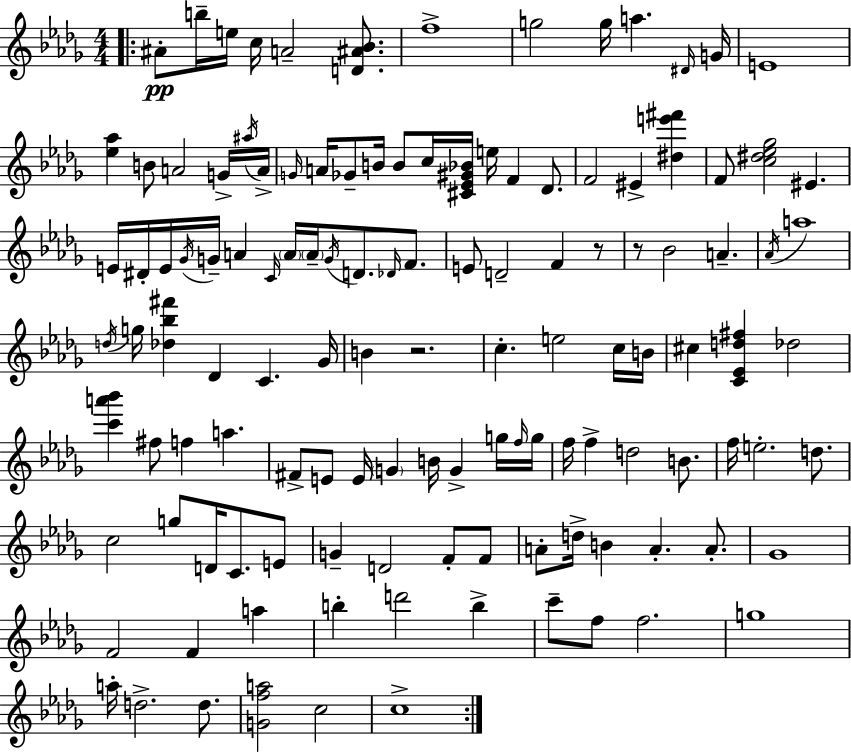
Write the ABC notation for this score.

X:1
T:
M:4/4
L:1/8
K:Bbm
|: !pp!.^A !tenuto!=b/2 =e/2 c/2 !tenuto!=A4 [=D^A_B]3/2 | !accent!f8 | =g4 =g/2 =a3 {^D/2} =G/2 | =E8 |
[ea]2 =B =A4 !accent!=G/2 {/^a/2} !accent!=A/2 | {=G/2} =A/2 !tenuto!_G =B/2 =B c/2 [^CE^G_B]/2 =e/2 F2 D3/2 | F4 !accent!^E2 [^d=e'^f']2 | F [c^deg]4 ^E3 |
=E/2 .^D/2 =E/2 {/G/2} !tenuto!=G/2 =A2 {C/2} =A/2 !tenuto!=A/2 {/=G/2} =D3/2 {_D/2} F3/2 | =E !tenuto!=D4 F2 z | z B4 !tenuto!=A3 | {/A/2} =a8 |
{/=d/2} =g/2 [_db^f']2 _D2 C3 _G/2 | =B2 z6 | .c3 =e4 c/2 =B/2 | ^c2 [=CE=d^f]2 _d4 |
[c'=a'b']2 ^f =f2 =a3 | !accent!^F =E =E/2 =G2 =B/2 !accent!=G2 =g/2 {=f/2} =g/2 | f/2 !accent!f2 =d4 =B3/2 | f/2 .=e6 =d3/2 |
c4 =g =D/2 C3/2 =E | !tenuto!=G2 =D4 .F F | .=A !accent!=d/2 =B2 .=A3 .=A3/2 | G8 |
F4 F2 =a2 | .=b2 =d'4 !accent!=b2 | !tenuto!c' f f6 | =g8 |
.=a/2 !accent!=d6 =d3/2 | [=Gf=a]4 c4 | !accent!c8 :|